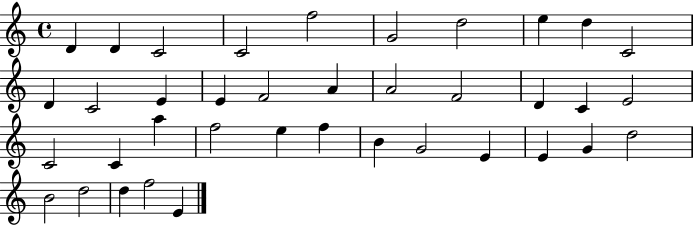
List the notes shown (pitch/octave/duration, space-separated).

D4/q D4/q C4/h C4/h F5/h G4/h D5/h E5/q D5/q C4/h D4/q C4/h E4/q E4/q F4/h A4/q A4/h F4/h D4/q C4/q E4/h C4/h C4/q A5/q F5/h E5/q F5/q B4/q G4/h E4/q E4/q G4/q D5/h B4/h D5/h D5/q F5/h E4/q